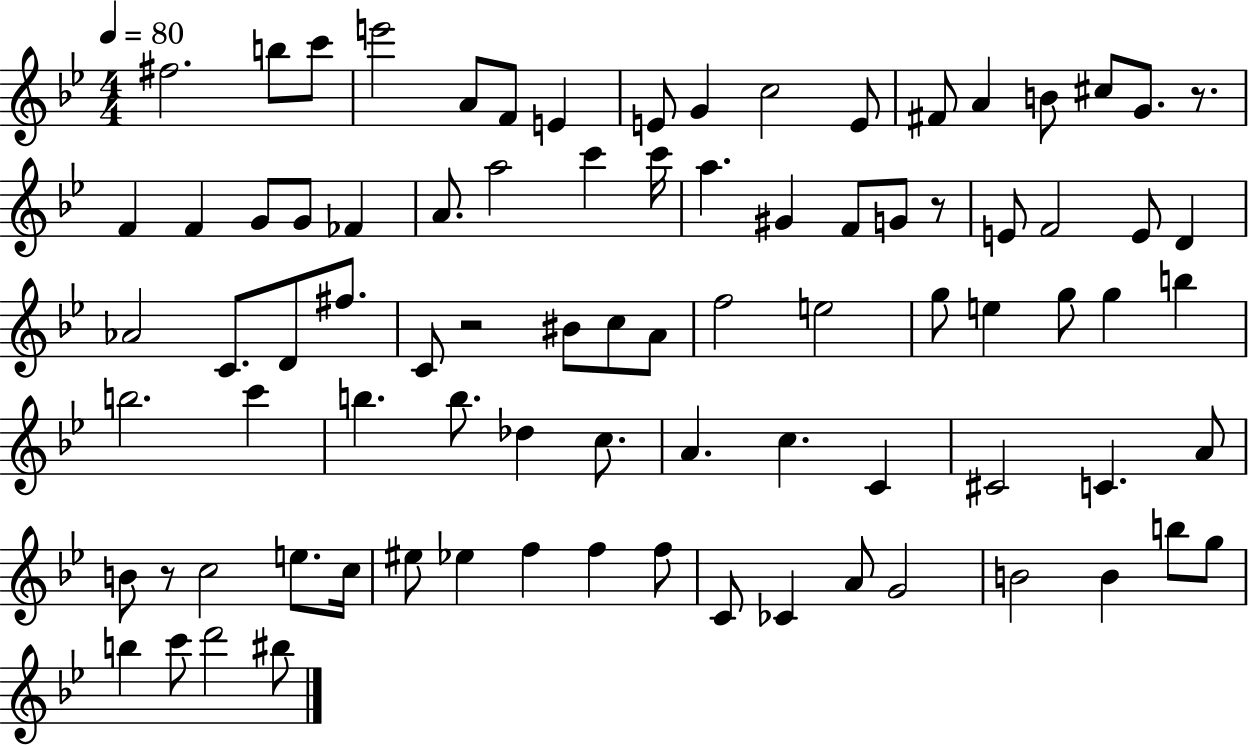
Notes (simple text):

F#5/h. B5/e C6/e E6/h A4/e F4/e E4/q E4/e G4/q C5/h E4/e F#4/e A4/q B4/e C#5/e G4/e. R/e. F4/q F4/q G4/e G4/e Fb4/q A4/e. A5/h C6/q C6/s A5/q. G#4/q F4/e G4/e R/e E4/e F4/h E4/e D4/q Ab4/h C4/e. D4/e F#5/e. C4/e R/h B#4/e C5/e A4/e F5/h E5/h G5/e E5/q G5/e G5/q B5/q B5/h. C6/q B5/q. B5/e. Db5/q C5/e. A4/q. C5/q. C4/q C#4/h C4/q. A4/e B4/e R/e C5/h E5/e. C5/s E#5/e Eb5/q F5/q F5/q F5/e C4/e Cb4/q A4/e G4/h B4/h B4/q B5/e G5/e B5/q C6/e D6/h B#5/e